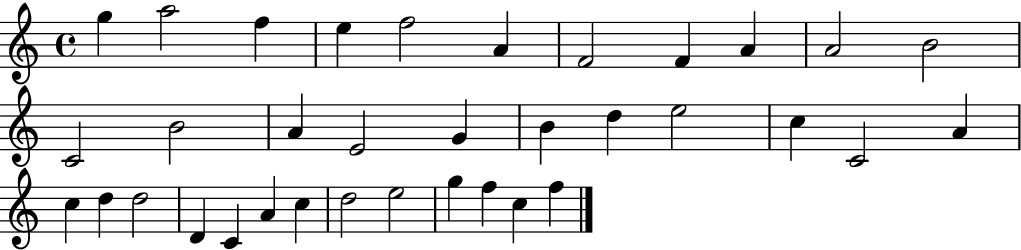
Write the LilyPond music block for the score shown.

{
  \clef treble
  \time 4/4
  \defaultTimeSignature
  \key c \major
  g''4 a''2 f''4 | e''4 f''2 a'4 | f'2 f'4 a'4 | a'2 b'2 | \break c'2 b'2 | a'4 e'2 g'4 | b'4 d''4 e''2 | c''4 c'2 a'4 | \break c''4 d''4 d''2 | d'4 c'4 a'4 c''4 | d''2 e''2 | g''4 f''4 c''4 f''4 | \break \bar "|."
}